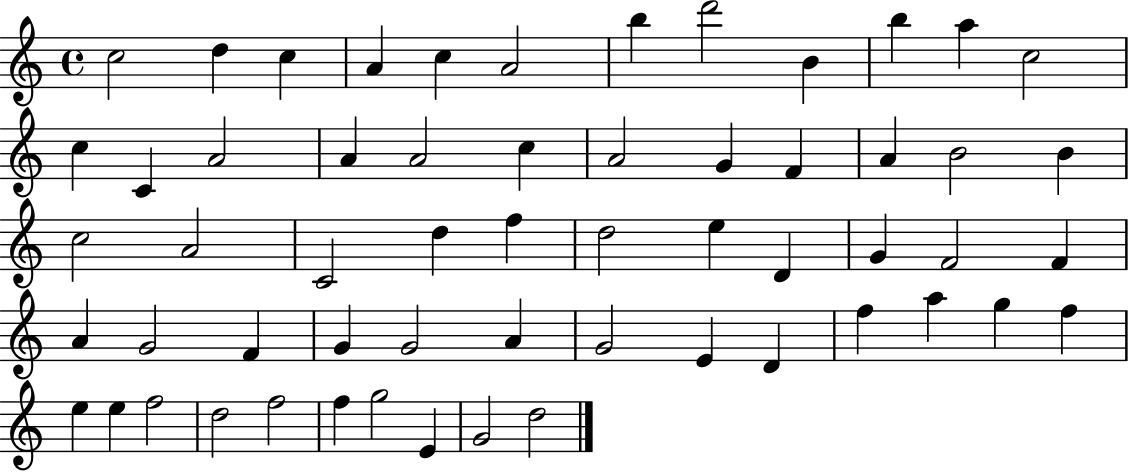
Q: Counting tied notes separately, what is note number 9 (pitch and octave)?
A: B4